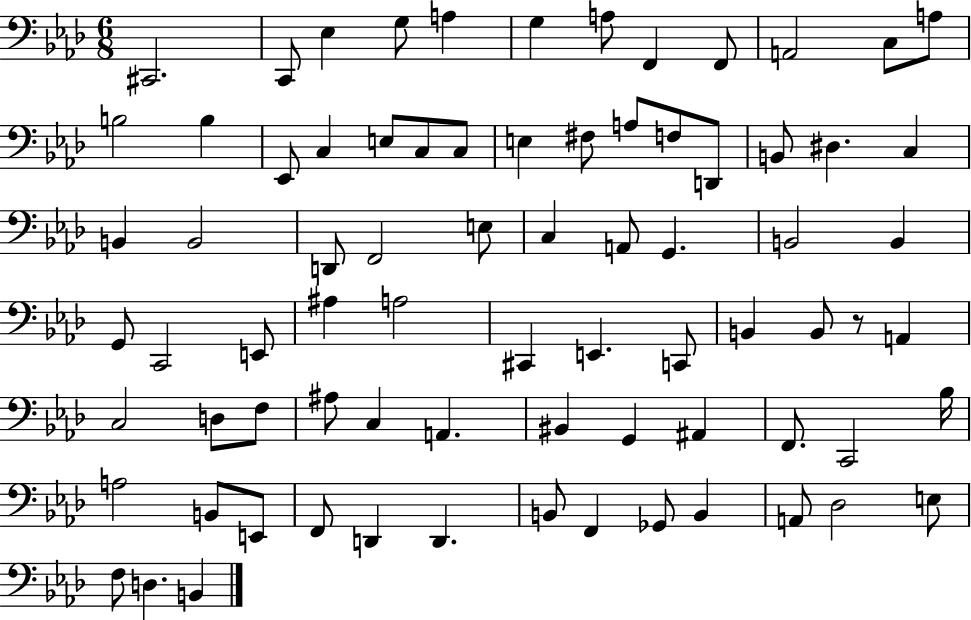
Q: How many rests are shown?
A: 1